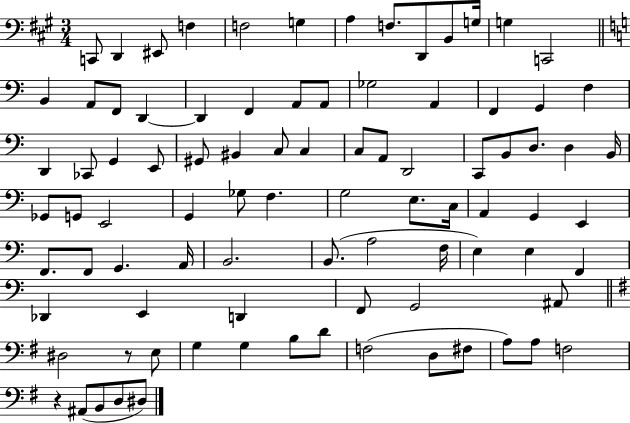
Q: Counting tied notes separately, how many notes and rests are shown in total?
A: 89